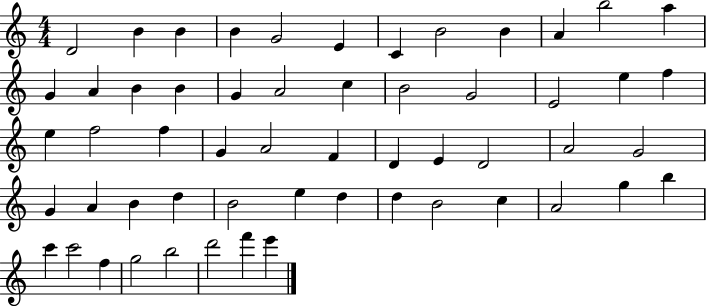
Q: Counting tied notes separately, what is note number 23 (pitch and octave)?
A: E5